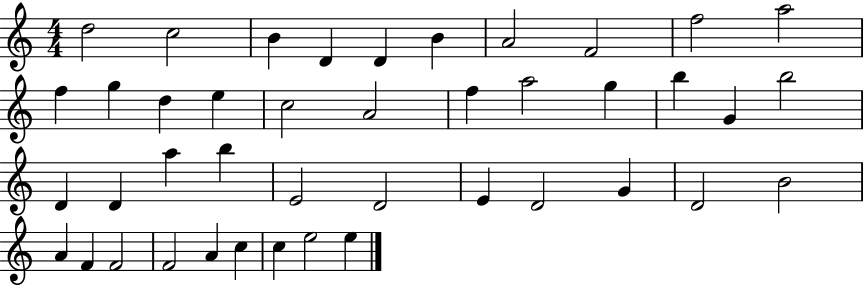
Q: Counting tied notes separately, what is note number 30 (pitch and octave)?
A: D4